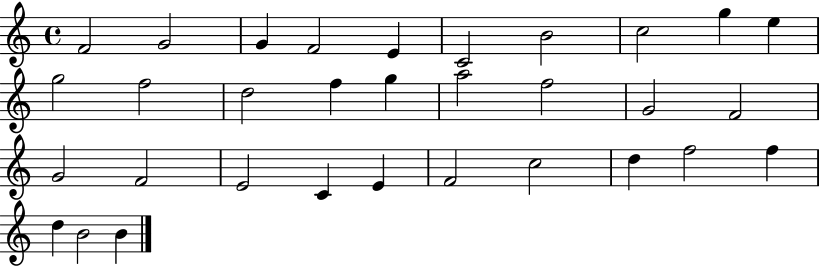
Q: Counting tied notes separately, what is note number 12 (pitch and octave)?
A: F5